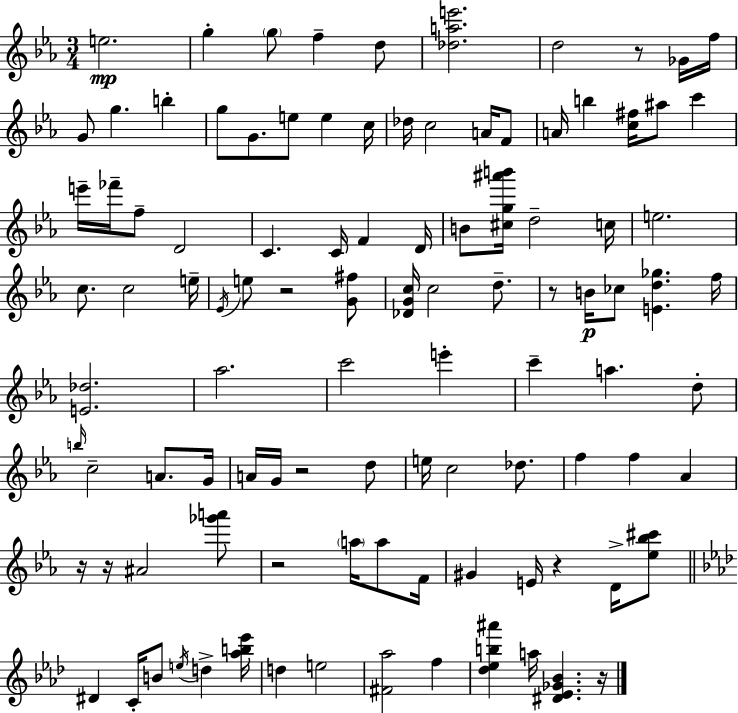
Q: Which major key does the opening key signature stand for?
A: Eb major